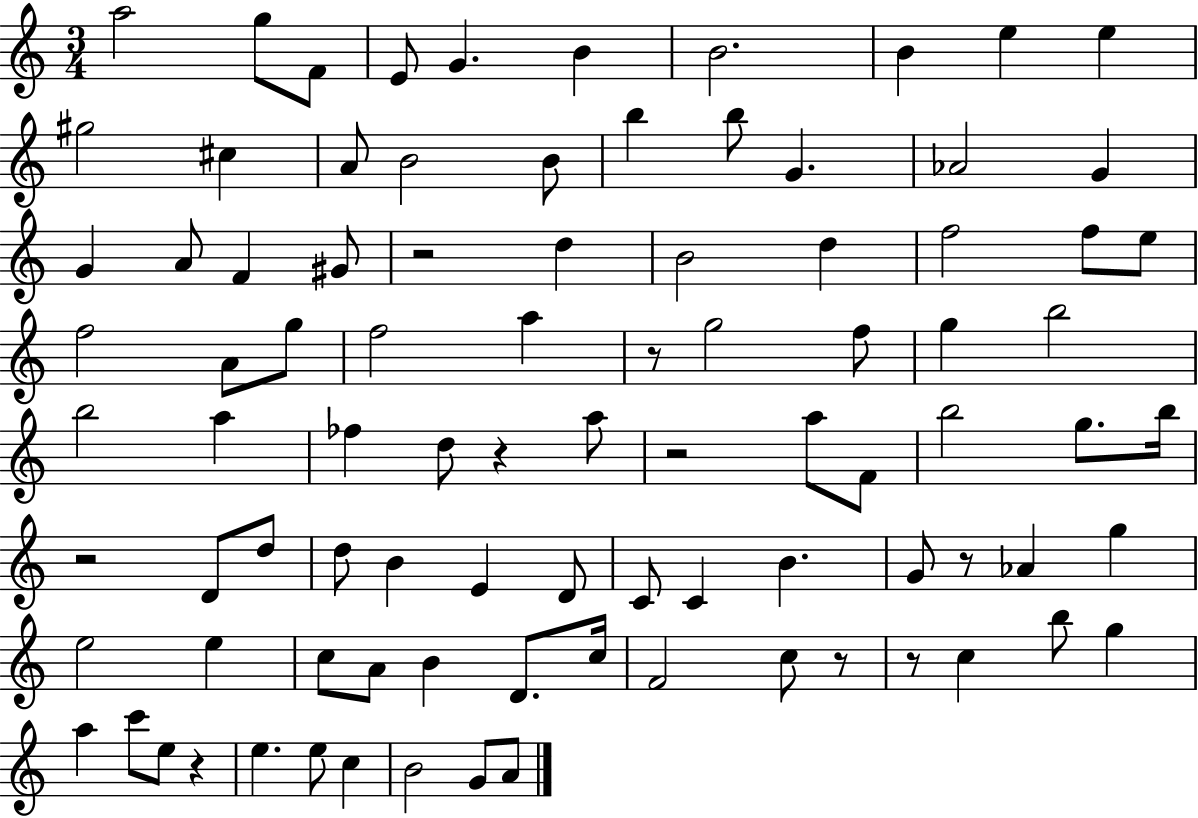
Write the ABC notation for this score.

X:1
T:
M:3/4
L:1/8
K:C
a4 g F | E G3 B2 | B6 | B2 e2 e2 |
^g4 ^c2 | A B4 B | b2 b G3 | _A4 G2 |
G2 A F2 ^G | z4 d2 | B4 d2 | f4 f e |
f4 A g | f4 a2 | z g4 f | g2 b4 |
b4 a2 | _f2 d z2 a | z4 a F | b4 g3/2 b/2 |
z4 D d | d B2 E2 D | C C2 B3 | G z _A2 g2 |
e4 e2 | c A B2 D3/2 c/2 | F4 c z | z c2 b g2 |
a2 c' e z2 | e3 e c2 | B4 G A |]